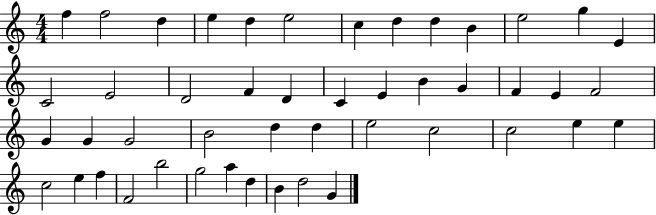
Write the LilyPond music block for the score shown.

{
  \clef treble
  \numericTimeSignature
  \time 4/4
  \key c \major
  f''4 f''2 d''4 | e''4 d''4 e''2 | c''4 d''4 d''4 b'4 | e''2 g''4 e'4 | \break c'2 e'2 | d'2 f'4 d'4 | c'4 e'4 b'4 g'4 | f'4 e'4 f'2 | \break g'4 g'4 g'2 | b'2 d''4 d''4 | e''2 c''2 | c''2 e''4 e''4 | \break c''2 e''4 f''4 | f'2 b''2 | g''2 a''4 d''4 | b'4 d''2 g'4 | \break \bar "|."
}